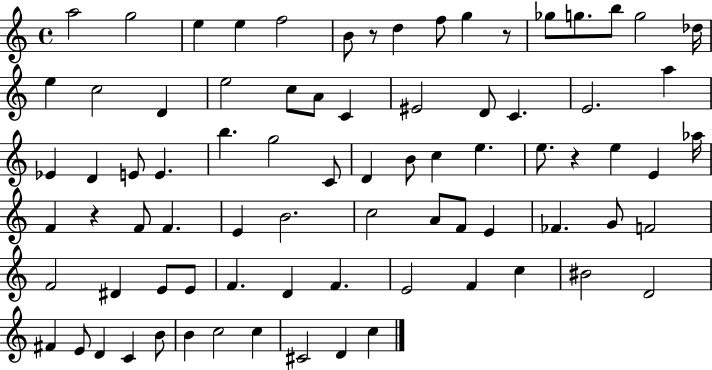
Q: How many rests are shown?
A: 4